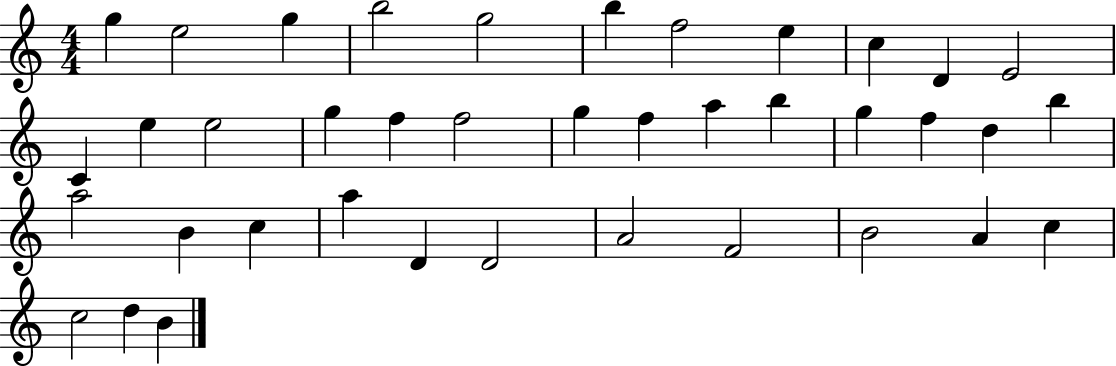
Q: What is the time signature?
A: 4/4